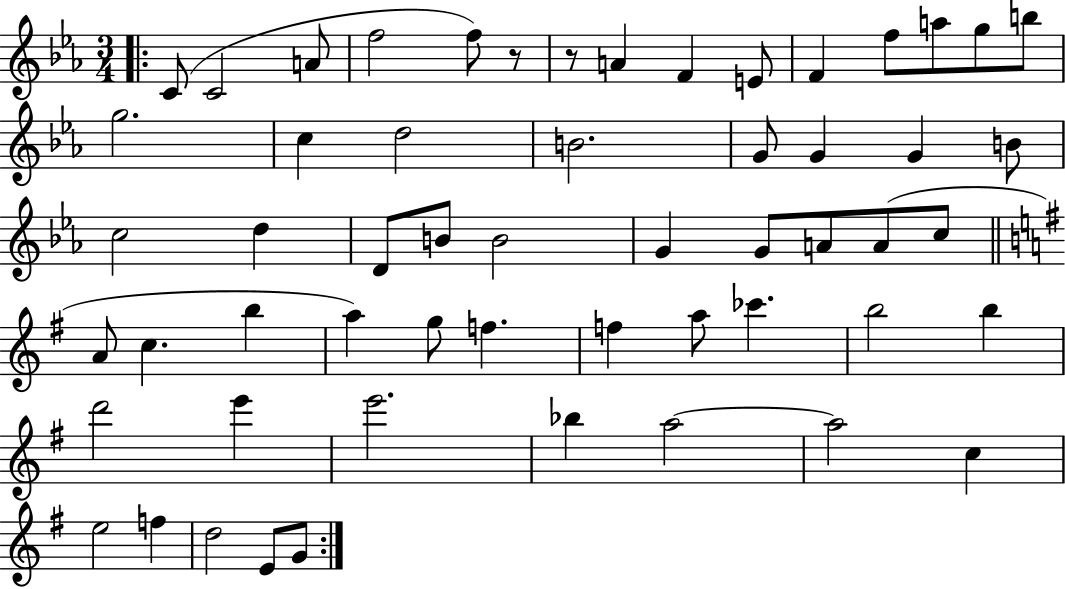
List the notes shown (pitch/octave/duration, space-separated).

C4/e C4/h A4/e F5/h F5/e R/e R/e A4/q F4/q E4/e F4/q F5/e A5/e G5/e B5/e G5/h. C5/q D5/h B4/h. G4/e G4/q G4/q B4/e C5/h D5/q D4/e B4/e B4/h G4/q G4/e A4/e A4/e C5/e A4/e C5/q. B5/q A5/q G5/e F5/q. F5/q A5/e Cb6/q. B5/h B5/q D6/h E6/q E6/h. Bb5/q A5/h A5/h C5/q E5/h F5/q D5/h E4/e G4/e